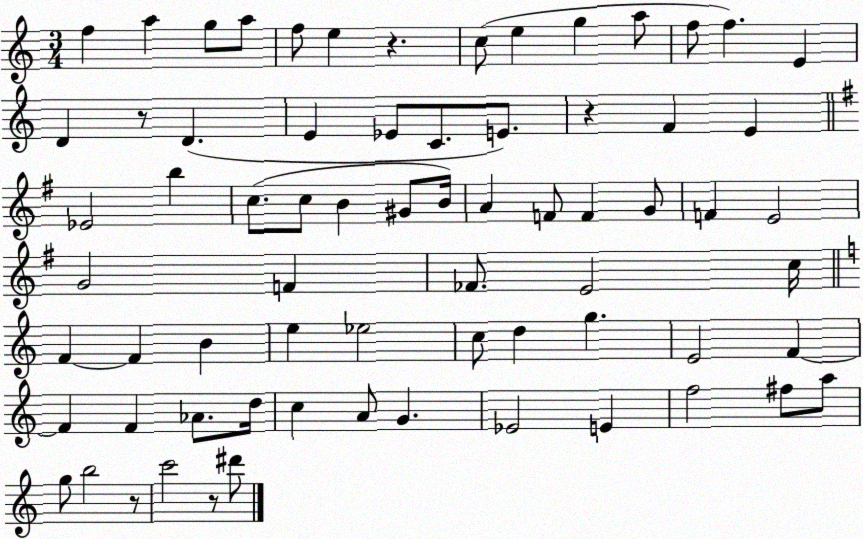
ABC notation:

X:1
T:
M:3/4
L:1/8
K:C
f2 a2 g a | f e2 z3 | (c e2 g2 a | f f3) E2 |
D2 z (D3 | E2 _E C3/2 =E3/2) | z2 F2 E2 ||
K:G
_E4 b2 | (c3/2 c B2 ^G B/2) | A2 =F =F2 G | =F2 E4 |
G4 =F2 | _F3/2 E4 c/2 ||
K:C
F2- F2 B2 | e2 _e4 | c d2 g3 | E4 F2- |
F2 F2 _A3/2 d/2 | c2 A G3 | _E4 =E2 | f4 ^f a |
g b4 z | c'4 z ^d' |]